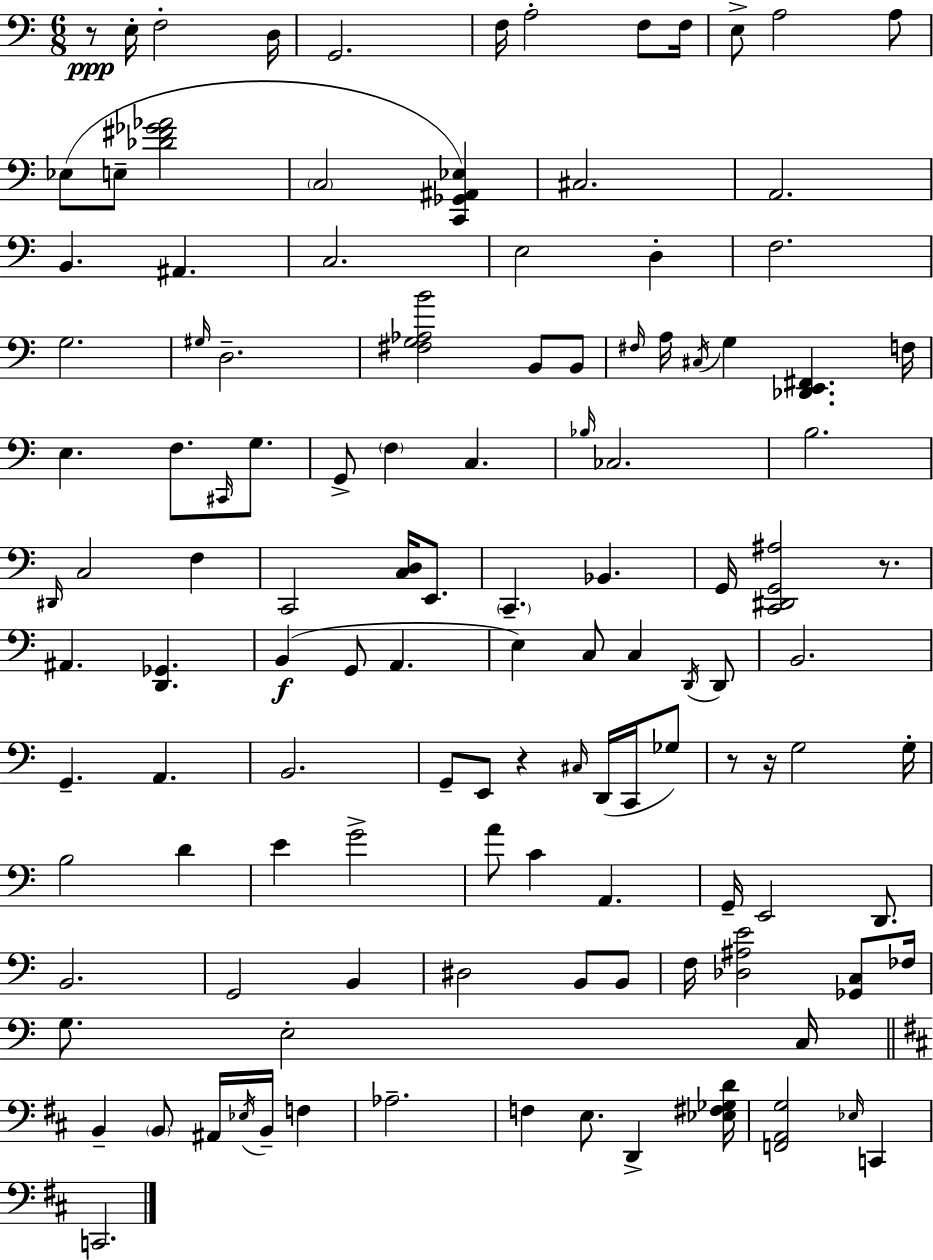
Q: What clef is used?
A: bass